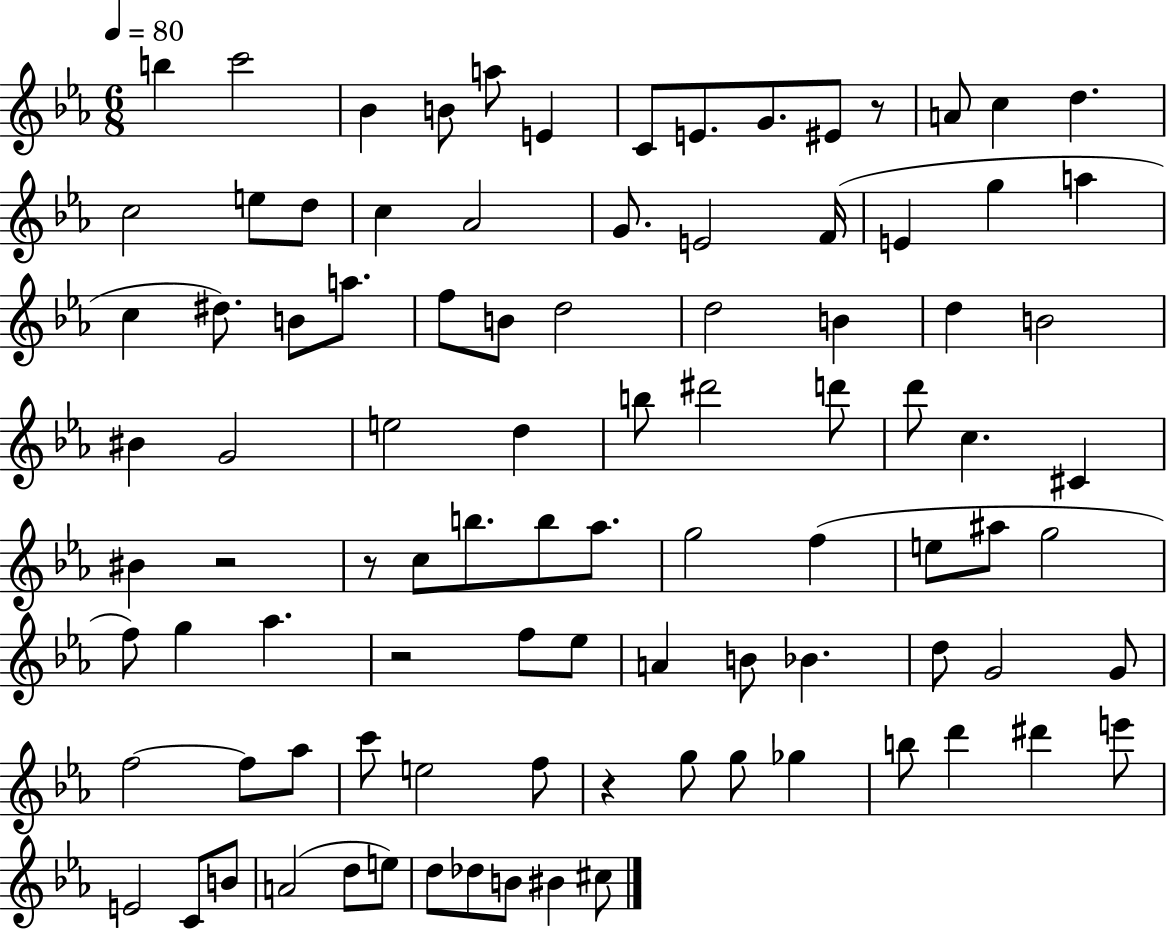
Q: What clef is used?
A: treble